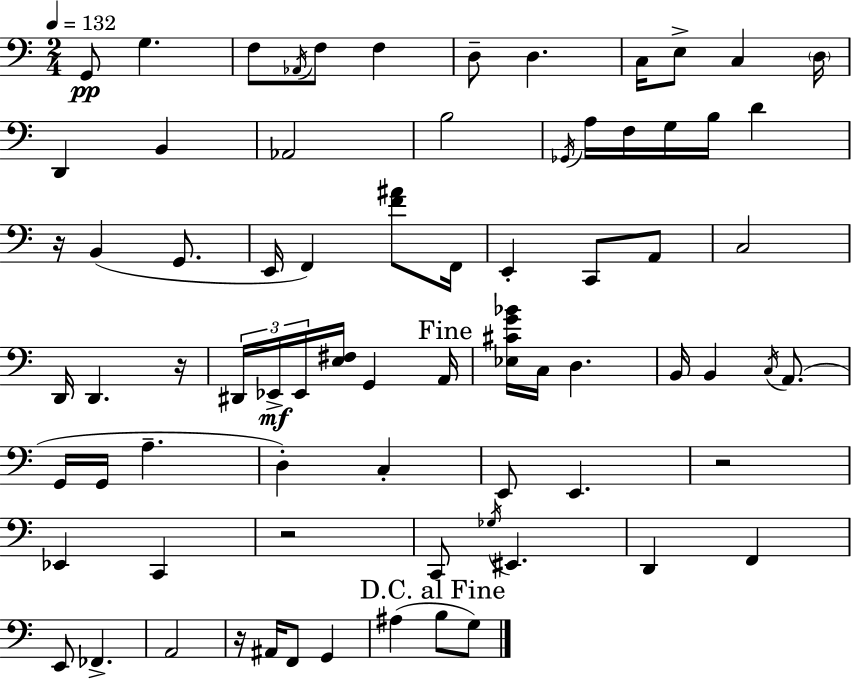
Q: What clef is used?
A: bass